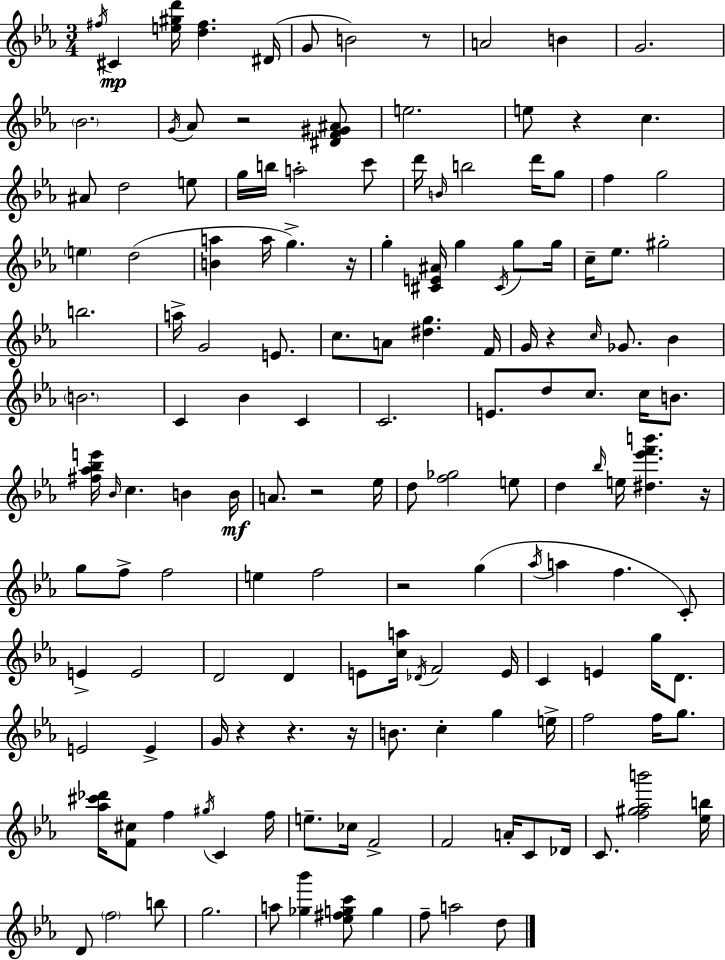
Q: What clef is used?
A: treble